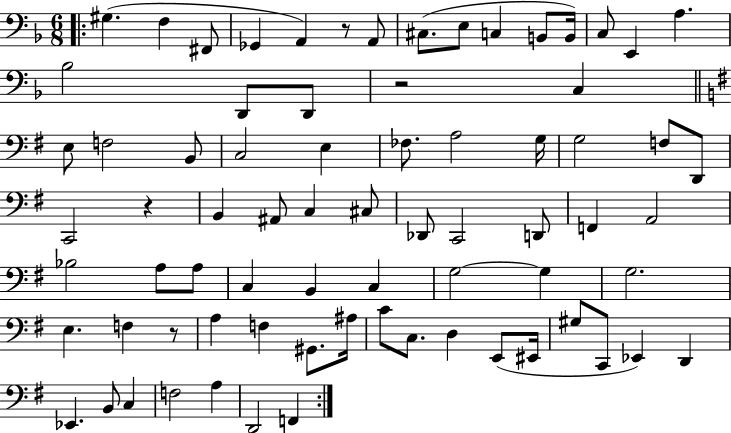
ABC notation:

X:1
T:
M:6/8
L:1/8
K:F clef=bass
|: (^G,3 F,2 ^F,, | _G,,2 A,,2) z A,, | (^C,3/2 E, =C,2 =B,, =B,,/2) | C, E,,2 A,3 |
B,4 D,, D,, | z4 C,2 ||
K:G clef=bass
E, =F,4 B,, | C,4 E,2 | _F,3/2 A,4 G,/2 | G,4 =F, D,, |
C,,4 z2 | B,,2 ^A,, C,2 ^C, | _D,, C,,4 =D,, | =F,,2 A,,4 |
_B,4 A, A, | C,2 B,,2 C,2 | G,4- G,2 | G,6 |
E,3 =F,2 z | A,2 =F,2 ^G,,3/2 ^A,/2 | C C,3/2 D,2 (E,, ^E,,/2 | ^G, C,, _E,,2) D,,2 |
_E,,3 B,, C,2 | =F,4 A,2 | D,,4 =F,,2 :|